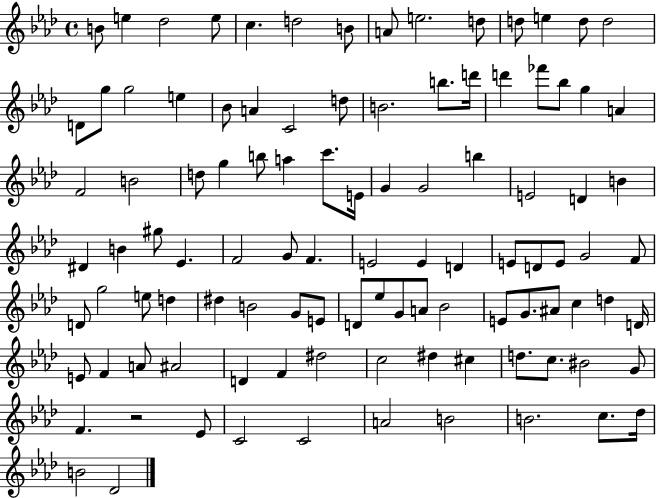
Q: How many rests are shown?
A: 1